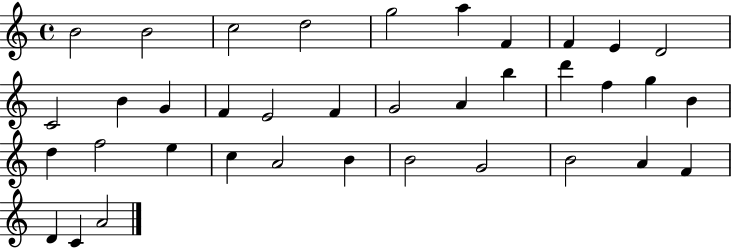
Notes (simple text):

B4/h B4/h C5/h D5/h G5/h A5/q F4/q F4/q E4/q D4/h C4/h B4/q G4/q F4/q E4/h F4/q G4/h A4/q B5/q D6/q F5/q G5/q B4/q D5/q F5/h E5/q C5/q A4/h B4/q B4/h G4/h B4/h A4/q F4/q D4/q C4/q A4/h